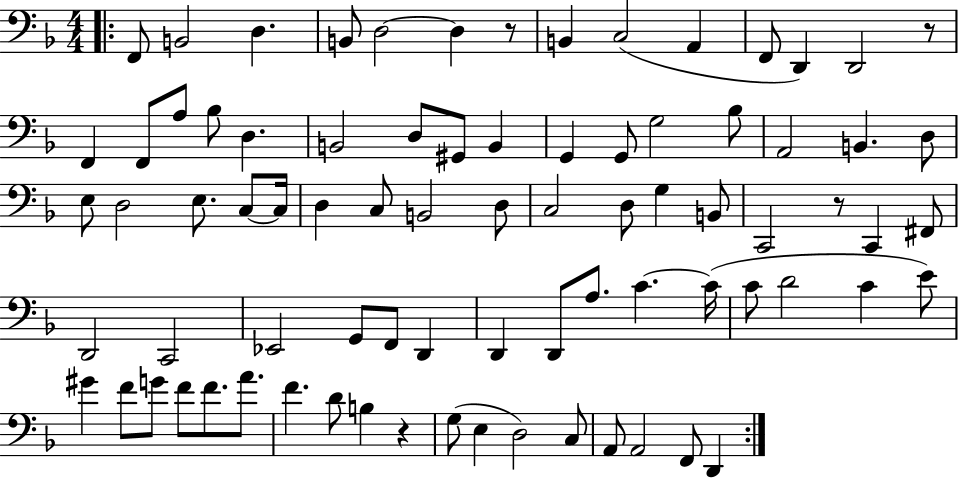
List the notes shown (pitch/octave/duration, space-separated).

F2/e B2/h D3/q. B2/e D3/h D3/q R/e B2/q C3/h A2/q F2/e D2/q D2/h R/e F2/q F2/e A3/e Bb3/e D3/q. B2/h D3/e G#2/e B2/q G2/q G2/e G3/h Bb3/e A2/h B2/q. D3/e E3/e D3/h E3/e. C3/e C3/s D3/q C3/e B2/h D3/e C3/h D3/e G3/q B2/e C2/h R/e C2/q F#2/e D2/h C2/h Eb2/h G2/e F2/e D2/q D2/q D2/e A3/e. C4/q. C4/s C4/e D4/h C4/q E4/e G#4/q F4/e G4/e F4/e F4/e. A4/e. F4/q. D4/e B3/q R/q G3/e E3/q D3/h C3/e A2/e A2/h F2/e D2/q